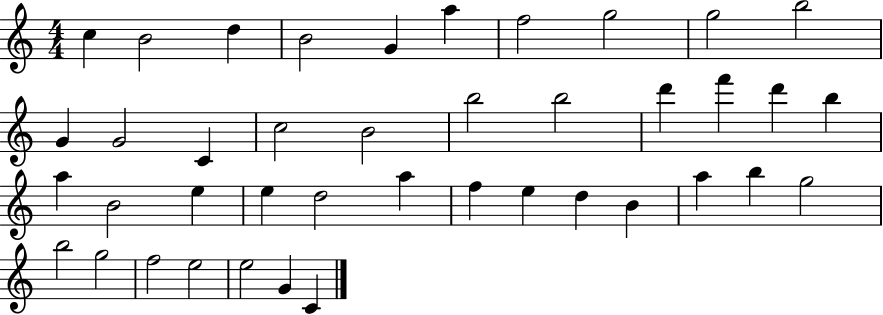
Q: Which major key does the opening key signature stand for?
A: C major